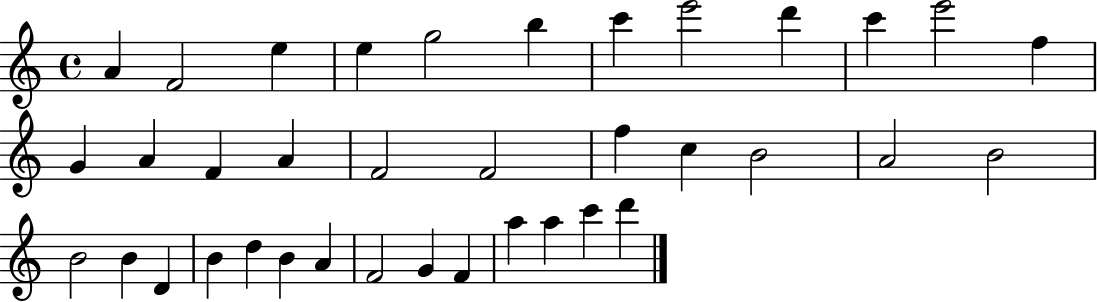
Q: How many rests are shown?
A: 0